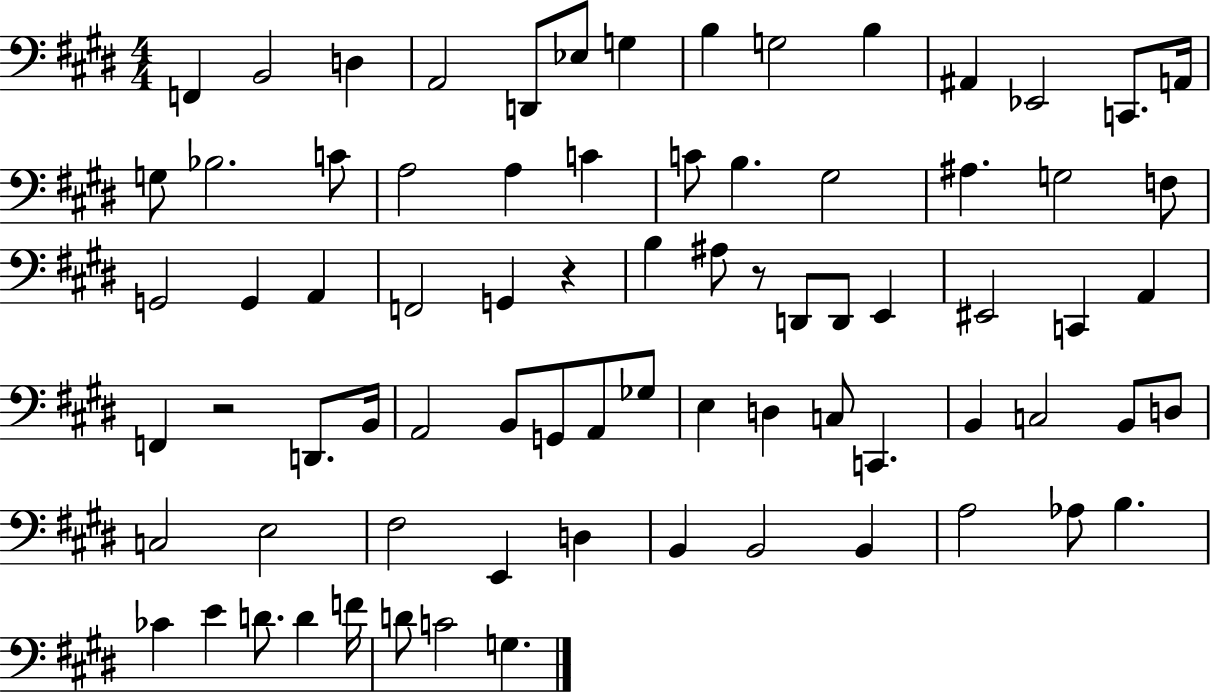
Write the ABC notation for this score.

X:1
T:
M:4/4
L:1/8
K:E clef=bass
=F,,2 B,,4 =D,2 | A,,4 =D,, _E, =G,2 | B,2 =G,4 B,2 | ^A,,2 _E,,4 =C,,3/2 =A,,/2 |
=G, _B,6 =C | A,4 A,2 =C2 | =C B,3 G,4 | ^A,3 =G,4 =F, |
=G,,4 =G,,2 A,,2 | =F,,4 =G,,2 z2 | B,2 ^A, z =D,, =D,, E,,2 | ^E,,4 =C,,2 A,,2 |
=F,,2 z4 =D,,3/2 B,,/2 | A,,4 B,, =G,, A,, _G, | E,2 =D,2 =C, =C,,3 | B,,2 =C,4 B,, =D, |
=C,4 E,4 | F,4 E,,2 =D,2 | B,,2 B,,4 B,,2 | A,4 _A, B,3 |
_C2 E2 =D3/2 =D2 =F/2 | =D =C4 =G,3 |]